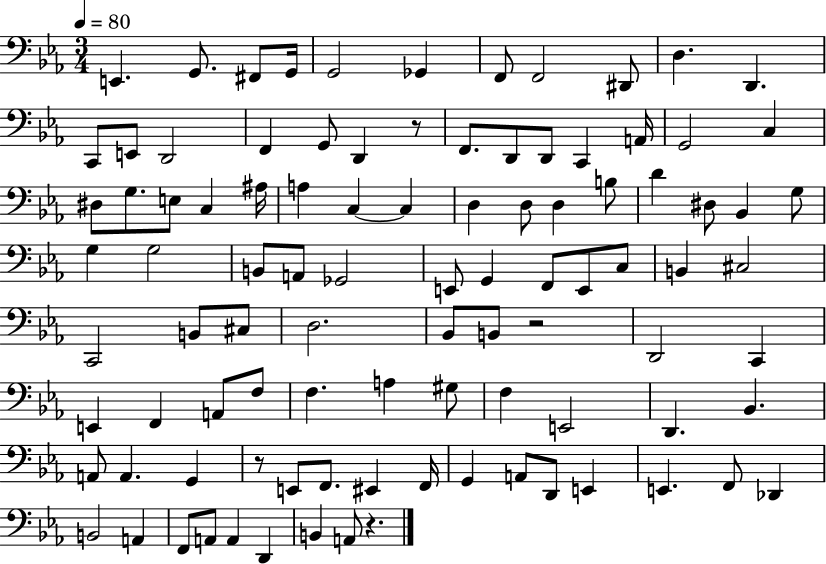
{
  \clef bass
  \numericTimeSignature
  \time 3/4
  \key ees \major
  \tempo 4 = 80
  e,4. g,8. fis,8 g,16 | g,2 ges,4 | f,8 f,2 dis,8 | d4. d,4. | \break c,8 e,8 d,2 | f,4 g,8 d,4 r8 | f,8. d,8 d,8 c,4 a,16 | g,2 c4 | \break dis8 g8. e8 c4 ais16 | a4 c4~ c4 | d4 d8 d4 b8 | d'4 dis8 bes,4 g8 | \break g4 g2 | b,8 a,8 ges,2 | e,8 g,4 f,8 e,8 c8 | b,4 cis2 | \break c,2 b,8 cis8 | d2. | bes,8 b,8 r2 | d,2 c,4 | \break e,4 f,4 a,8 f8 | f4. a4 gis8 | f4 e,2 | d,4. bes,4. | \break a,8 a,4. g,4 | r8 e,8 f,8. eis,4 f,16 | g,4 a,8 d,8 e,4 | e,4. f,8 des,4 | \break b,2 a,4 | f,8 a,8 a,4 d,4 | b,4 a,8 r4. | \bar "|."
}